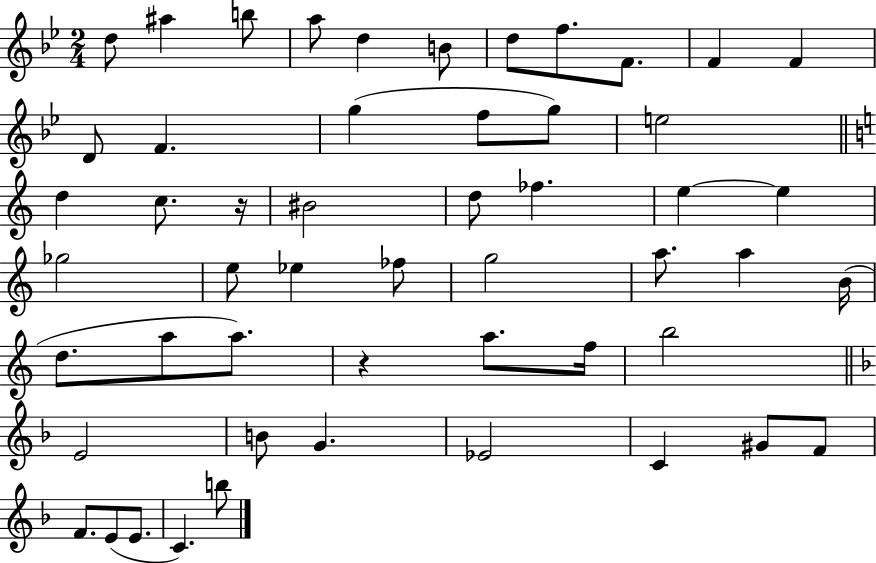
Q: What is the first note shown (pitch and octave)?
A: D5